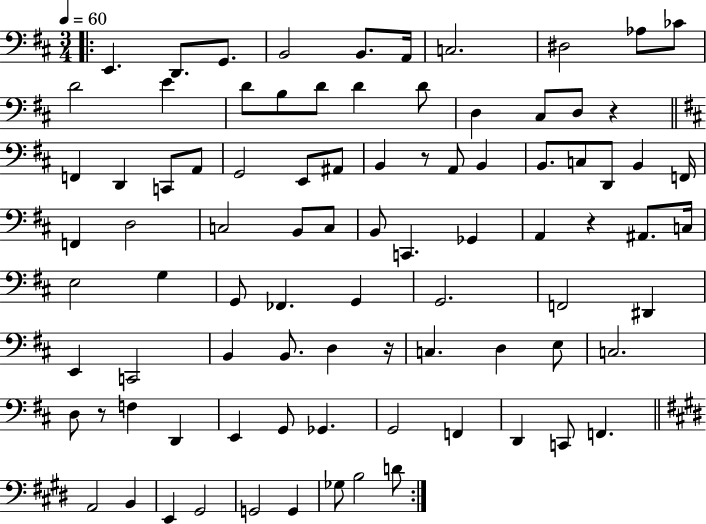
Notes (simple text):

E2/q. D2/e. G2/e. B2/h B2/e. A2/s C3/h. D#3/h Ab3/e Cb4/e D4/h E4/q D4/e B3/e D4/e D4/q D4/e D3/q C#3/e D3/e R/q F2/q D2/q C2/e A2/e G2/h E2/e A#2/e B2/q R/e A2/e B2/q B2/e. C3/e D2/e B2/q F2/s F2/q D3/h C3/h B2/e C3/e B2/e C2/q. Gb2/q A2/q R/q A#2/e. C3/s E3/h G3/q G2/e Fb2/q. G2/q G2/h. F2/h D#2/q E2/q C2/h B2/q B2/e. D3/q R/s C3/q. D3/q E3/e C3/h. D3/e R/e F3/q D2/q E2/q G2/e Gb2/q. G2/h F2/q D2/q C2/e F2/q. A2/h B2/q E2/q G#2/h G2/h G2/q Gb3/e B3/h D4/e